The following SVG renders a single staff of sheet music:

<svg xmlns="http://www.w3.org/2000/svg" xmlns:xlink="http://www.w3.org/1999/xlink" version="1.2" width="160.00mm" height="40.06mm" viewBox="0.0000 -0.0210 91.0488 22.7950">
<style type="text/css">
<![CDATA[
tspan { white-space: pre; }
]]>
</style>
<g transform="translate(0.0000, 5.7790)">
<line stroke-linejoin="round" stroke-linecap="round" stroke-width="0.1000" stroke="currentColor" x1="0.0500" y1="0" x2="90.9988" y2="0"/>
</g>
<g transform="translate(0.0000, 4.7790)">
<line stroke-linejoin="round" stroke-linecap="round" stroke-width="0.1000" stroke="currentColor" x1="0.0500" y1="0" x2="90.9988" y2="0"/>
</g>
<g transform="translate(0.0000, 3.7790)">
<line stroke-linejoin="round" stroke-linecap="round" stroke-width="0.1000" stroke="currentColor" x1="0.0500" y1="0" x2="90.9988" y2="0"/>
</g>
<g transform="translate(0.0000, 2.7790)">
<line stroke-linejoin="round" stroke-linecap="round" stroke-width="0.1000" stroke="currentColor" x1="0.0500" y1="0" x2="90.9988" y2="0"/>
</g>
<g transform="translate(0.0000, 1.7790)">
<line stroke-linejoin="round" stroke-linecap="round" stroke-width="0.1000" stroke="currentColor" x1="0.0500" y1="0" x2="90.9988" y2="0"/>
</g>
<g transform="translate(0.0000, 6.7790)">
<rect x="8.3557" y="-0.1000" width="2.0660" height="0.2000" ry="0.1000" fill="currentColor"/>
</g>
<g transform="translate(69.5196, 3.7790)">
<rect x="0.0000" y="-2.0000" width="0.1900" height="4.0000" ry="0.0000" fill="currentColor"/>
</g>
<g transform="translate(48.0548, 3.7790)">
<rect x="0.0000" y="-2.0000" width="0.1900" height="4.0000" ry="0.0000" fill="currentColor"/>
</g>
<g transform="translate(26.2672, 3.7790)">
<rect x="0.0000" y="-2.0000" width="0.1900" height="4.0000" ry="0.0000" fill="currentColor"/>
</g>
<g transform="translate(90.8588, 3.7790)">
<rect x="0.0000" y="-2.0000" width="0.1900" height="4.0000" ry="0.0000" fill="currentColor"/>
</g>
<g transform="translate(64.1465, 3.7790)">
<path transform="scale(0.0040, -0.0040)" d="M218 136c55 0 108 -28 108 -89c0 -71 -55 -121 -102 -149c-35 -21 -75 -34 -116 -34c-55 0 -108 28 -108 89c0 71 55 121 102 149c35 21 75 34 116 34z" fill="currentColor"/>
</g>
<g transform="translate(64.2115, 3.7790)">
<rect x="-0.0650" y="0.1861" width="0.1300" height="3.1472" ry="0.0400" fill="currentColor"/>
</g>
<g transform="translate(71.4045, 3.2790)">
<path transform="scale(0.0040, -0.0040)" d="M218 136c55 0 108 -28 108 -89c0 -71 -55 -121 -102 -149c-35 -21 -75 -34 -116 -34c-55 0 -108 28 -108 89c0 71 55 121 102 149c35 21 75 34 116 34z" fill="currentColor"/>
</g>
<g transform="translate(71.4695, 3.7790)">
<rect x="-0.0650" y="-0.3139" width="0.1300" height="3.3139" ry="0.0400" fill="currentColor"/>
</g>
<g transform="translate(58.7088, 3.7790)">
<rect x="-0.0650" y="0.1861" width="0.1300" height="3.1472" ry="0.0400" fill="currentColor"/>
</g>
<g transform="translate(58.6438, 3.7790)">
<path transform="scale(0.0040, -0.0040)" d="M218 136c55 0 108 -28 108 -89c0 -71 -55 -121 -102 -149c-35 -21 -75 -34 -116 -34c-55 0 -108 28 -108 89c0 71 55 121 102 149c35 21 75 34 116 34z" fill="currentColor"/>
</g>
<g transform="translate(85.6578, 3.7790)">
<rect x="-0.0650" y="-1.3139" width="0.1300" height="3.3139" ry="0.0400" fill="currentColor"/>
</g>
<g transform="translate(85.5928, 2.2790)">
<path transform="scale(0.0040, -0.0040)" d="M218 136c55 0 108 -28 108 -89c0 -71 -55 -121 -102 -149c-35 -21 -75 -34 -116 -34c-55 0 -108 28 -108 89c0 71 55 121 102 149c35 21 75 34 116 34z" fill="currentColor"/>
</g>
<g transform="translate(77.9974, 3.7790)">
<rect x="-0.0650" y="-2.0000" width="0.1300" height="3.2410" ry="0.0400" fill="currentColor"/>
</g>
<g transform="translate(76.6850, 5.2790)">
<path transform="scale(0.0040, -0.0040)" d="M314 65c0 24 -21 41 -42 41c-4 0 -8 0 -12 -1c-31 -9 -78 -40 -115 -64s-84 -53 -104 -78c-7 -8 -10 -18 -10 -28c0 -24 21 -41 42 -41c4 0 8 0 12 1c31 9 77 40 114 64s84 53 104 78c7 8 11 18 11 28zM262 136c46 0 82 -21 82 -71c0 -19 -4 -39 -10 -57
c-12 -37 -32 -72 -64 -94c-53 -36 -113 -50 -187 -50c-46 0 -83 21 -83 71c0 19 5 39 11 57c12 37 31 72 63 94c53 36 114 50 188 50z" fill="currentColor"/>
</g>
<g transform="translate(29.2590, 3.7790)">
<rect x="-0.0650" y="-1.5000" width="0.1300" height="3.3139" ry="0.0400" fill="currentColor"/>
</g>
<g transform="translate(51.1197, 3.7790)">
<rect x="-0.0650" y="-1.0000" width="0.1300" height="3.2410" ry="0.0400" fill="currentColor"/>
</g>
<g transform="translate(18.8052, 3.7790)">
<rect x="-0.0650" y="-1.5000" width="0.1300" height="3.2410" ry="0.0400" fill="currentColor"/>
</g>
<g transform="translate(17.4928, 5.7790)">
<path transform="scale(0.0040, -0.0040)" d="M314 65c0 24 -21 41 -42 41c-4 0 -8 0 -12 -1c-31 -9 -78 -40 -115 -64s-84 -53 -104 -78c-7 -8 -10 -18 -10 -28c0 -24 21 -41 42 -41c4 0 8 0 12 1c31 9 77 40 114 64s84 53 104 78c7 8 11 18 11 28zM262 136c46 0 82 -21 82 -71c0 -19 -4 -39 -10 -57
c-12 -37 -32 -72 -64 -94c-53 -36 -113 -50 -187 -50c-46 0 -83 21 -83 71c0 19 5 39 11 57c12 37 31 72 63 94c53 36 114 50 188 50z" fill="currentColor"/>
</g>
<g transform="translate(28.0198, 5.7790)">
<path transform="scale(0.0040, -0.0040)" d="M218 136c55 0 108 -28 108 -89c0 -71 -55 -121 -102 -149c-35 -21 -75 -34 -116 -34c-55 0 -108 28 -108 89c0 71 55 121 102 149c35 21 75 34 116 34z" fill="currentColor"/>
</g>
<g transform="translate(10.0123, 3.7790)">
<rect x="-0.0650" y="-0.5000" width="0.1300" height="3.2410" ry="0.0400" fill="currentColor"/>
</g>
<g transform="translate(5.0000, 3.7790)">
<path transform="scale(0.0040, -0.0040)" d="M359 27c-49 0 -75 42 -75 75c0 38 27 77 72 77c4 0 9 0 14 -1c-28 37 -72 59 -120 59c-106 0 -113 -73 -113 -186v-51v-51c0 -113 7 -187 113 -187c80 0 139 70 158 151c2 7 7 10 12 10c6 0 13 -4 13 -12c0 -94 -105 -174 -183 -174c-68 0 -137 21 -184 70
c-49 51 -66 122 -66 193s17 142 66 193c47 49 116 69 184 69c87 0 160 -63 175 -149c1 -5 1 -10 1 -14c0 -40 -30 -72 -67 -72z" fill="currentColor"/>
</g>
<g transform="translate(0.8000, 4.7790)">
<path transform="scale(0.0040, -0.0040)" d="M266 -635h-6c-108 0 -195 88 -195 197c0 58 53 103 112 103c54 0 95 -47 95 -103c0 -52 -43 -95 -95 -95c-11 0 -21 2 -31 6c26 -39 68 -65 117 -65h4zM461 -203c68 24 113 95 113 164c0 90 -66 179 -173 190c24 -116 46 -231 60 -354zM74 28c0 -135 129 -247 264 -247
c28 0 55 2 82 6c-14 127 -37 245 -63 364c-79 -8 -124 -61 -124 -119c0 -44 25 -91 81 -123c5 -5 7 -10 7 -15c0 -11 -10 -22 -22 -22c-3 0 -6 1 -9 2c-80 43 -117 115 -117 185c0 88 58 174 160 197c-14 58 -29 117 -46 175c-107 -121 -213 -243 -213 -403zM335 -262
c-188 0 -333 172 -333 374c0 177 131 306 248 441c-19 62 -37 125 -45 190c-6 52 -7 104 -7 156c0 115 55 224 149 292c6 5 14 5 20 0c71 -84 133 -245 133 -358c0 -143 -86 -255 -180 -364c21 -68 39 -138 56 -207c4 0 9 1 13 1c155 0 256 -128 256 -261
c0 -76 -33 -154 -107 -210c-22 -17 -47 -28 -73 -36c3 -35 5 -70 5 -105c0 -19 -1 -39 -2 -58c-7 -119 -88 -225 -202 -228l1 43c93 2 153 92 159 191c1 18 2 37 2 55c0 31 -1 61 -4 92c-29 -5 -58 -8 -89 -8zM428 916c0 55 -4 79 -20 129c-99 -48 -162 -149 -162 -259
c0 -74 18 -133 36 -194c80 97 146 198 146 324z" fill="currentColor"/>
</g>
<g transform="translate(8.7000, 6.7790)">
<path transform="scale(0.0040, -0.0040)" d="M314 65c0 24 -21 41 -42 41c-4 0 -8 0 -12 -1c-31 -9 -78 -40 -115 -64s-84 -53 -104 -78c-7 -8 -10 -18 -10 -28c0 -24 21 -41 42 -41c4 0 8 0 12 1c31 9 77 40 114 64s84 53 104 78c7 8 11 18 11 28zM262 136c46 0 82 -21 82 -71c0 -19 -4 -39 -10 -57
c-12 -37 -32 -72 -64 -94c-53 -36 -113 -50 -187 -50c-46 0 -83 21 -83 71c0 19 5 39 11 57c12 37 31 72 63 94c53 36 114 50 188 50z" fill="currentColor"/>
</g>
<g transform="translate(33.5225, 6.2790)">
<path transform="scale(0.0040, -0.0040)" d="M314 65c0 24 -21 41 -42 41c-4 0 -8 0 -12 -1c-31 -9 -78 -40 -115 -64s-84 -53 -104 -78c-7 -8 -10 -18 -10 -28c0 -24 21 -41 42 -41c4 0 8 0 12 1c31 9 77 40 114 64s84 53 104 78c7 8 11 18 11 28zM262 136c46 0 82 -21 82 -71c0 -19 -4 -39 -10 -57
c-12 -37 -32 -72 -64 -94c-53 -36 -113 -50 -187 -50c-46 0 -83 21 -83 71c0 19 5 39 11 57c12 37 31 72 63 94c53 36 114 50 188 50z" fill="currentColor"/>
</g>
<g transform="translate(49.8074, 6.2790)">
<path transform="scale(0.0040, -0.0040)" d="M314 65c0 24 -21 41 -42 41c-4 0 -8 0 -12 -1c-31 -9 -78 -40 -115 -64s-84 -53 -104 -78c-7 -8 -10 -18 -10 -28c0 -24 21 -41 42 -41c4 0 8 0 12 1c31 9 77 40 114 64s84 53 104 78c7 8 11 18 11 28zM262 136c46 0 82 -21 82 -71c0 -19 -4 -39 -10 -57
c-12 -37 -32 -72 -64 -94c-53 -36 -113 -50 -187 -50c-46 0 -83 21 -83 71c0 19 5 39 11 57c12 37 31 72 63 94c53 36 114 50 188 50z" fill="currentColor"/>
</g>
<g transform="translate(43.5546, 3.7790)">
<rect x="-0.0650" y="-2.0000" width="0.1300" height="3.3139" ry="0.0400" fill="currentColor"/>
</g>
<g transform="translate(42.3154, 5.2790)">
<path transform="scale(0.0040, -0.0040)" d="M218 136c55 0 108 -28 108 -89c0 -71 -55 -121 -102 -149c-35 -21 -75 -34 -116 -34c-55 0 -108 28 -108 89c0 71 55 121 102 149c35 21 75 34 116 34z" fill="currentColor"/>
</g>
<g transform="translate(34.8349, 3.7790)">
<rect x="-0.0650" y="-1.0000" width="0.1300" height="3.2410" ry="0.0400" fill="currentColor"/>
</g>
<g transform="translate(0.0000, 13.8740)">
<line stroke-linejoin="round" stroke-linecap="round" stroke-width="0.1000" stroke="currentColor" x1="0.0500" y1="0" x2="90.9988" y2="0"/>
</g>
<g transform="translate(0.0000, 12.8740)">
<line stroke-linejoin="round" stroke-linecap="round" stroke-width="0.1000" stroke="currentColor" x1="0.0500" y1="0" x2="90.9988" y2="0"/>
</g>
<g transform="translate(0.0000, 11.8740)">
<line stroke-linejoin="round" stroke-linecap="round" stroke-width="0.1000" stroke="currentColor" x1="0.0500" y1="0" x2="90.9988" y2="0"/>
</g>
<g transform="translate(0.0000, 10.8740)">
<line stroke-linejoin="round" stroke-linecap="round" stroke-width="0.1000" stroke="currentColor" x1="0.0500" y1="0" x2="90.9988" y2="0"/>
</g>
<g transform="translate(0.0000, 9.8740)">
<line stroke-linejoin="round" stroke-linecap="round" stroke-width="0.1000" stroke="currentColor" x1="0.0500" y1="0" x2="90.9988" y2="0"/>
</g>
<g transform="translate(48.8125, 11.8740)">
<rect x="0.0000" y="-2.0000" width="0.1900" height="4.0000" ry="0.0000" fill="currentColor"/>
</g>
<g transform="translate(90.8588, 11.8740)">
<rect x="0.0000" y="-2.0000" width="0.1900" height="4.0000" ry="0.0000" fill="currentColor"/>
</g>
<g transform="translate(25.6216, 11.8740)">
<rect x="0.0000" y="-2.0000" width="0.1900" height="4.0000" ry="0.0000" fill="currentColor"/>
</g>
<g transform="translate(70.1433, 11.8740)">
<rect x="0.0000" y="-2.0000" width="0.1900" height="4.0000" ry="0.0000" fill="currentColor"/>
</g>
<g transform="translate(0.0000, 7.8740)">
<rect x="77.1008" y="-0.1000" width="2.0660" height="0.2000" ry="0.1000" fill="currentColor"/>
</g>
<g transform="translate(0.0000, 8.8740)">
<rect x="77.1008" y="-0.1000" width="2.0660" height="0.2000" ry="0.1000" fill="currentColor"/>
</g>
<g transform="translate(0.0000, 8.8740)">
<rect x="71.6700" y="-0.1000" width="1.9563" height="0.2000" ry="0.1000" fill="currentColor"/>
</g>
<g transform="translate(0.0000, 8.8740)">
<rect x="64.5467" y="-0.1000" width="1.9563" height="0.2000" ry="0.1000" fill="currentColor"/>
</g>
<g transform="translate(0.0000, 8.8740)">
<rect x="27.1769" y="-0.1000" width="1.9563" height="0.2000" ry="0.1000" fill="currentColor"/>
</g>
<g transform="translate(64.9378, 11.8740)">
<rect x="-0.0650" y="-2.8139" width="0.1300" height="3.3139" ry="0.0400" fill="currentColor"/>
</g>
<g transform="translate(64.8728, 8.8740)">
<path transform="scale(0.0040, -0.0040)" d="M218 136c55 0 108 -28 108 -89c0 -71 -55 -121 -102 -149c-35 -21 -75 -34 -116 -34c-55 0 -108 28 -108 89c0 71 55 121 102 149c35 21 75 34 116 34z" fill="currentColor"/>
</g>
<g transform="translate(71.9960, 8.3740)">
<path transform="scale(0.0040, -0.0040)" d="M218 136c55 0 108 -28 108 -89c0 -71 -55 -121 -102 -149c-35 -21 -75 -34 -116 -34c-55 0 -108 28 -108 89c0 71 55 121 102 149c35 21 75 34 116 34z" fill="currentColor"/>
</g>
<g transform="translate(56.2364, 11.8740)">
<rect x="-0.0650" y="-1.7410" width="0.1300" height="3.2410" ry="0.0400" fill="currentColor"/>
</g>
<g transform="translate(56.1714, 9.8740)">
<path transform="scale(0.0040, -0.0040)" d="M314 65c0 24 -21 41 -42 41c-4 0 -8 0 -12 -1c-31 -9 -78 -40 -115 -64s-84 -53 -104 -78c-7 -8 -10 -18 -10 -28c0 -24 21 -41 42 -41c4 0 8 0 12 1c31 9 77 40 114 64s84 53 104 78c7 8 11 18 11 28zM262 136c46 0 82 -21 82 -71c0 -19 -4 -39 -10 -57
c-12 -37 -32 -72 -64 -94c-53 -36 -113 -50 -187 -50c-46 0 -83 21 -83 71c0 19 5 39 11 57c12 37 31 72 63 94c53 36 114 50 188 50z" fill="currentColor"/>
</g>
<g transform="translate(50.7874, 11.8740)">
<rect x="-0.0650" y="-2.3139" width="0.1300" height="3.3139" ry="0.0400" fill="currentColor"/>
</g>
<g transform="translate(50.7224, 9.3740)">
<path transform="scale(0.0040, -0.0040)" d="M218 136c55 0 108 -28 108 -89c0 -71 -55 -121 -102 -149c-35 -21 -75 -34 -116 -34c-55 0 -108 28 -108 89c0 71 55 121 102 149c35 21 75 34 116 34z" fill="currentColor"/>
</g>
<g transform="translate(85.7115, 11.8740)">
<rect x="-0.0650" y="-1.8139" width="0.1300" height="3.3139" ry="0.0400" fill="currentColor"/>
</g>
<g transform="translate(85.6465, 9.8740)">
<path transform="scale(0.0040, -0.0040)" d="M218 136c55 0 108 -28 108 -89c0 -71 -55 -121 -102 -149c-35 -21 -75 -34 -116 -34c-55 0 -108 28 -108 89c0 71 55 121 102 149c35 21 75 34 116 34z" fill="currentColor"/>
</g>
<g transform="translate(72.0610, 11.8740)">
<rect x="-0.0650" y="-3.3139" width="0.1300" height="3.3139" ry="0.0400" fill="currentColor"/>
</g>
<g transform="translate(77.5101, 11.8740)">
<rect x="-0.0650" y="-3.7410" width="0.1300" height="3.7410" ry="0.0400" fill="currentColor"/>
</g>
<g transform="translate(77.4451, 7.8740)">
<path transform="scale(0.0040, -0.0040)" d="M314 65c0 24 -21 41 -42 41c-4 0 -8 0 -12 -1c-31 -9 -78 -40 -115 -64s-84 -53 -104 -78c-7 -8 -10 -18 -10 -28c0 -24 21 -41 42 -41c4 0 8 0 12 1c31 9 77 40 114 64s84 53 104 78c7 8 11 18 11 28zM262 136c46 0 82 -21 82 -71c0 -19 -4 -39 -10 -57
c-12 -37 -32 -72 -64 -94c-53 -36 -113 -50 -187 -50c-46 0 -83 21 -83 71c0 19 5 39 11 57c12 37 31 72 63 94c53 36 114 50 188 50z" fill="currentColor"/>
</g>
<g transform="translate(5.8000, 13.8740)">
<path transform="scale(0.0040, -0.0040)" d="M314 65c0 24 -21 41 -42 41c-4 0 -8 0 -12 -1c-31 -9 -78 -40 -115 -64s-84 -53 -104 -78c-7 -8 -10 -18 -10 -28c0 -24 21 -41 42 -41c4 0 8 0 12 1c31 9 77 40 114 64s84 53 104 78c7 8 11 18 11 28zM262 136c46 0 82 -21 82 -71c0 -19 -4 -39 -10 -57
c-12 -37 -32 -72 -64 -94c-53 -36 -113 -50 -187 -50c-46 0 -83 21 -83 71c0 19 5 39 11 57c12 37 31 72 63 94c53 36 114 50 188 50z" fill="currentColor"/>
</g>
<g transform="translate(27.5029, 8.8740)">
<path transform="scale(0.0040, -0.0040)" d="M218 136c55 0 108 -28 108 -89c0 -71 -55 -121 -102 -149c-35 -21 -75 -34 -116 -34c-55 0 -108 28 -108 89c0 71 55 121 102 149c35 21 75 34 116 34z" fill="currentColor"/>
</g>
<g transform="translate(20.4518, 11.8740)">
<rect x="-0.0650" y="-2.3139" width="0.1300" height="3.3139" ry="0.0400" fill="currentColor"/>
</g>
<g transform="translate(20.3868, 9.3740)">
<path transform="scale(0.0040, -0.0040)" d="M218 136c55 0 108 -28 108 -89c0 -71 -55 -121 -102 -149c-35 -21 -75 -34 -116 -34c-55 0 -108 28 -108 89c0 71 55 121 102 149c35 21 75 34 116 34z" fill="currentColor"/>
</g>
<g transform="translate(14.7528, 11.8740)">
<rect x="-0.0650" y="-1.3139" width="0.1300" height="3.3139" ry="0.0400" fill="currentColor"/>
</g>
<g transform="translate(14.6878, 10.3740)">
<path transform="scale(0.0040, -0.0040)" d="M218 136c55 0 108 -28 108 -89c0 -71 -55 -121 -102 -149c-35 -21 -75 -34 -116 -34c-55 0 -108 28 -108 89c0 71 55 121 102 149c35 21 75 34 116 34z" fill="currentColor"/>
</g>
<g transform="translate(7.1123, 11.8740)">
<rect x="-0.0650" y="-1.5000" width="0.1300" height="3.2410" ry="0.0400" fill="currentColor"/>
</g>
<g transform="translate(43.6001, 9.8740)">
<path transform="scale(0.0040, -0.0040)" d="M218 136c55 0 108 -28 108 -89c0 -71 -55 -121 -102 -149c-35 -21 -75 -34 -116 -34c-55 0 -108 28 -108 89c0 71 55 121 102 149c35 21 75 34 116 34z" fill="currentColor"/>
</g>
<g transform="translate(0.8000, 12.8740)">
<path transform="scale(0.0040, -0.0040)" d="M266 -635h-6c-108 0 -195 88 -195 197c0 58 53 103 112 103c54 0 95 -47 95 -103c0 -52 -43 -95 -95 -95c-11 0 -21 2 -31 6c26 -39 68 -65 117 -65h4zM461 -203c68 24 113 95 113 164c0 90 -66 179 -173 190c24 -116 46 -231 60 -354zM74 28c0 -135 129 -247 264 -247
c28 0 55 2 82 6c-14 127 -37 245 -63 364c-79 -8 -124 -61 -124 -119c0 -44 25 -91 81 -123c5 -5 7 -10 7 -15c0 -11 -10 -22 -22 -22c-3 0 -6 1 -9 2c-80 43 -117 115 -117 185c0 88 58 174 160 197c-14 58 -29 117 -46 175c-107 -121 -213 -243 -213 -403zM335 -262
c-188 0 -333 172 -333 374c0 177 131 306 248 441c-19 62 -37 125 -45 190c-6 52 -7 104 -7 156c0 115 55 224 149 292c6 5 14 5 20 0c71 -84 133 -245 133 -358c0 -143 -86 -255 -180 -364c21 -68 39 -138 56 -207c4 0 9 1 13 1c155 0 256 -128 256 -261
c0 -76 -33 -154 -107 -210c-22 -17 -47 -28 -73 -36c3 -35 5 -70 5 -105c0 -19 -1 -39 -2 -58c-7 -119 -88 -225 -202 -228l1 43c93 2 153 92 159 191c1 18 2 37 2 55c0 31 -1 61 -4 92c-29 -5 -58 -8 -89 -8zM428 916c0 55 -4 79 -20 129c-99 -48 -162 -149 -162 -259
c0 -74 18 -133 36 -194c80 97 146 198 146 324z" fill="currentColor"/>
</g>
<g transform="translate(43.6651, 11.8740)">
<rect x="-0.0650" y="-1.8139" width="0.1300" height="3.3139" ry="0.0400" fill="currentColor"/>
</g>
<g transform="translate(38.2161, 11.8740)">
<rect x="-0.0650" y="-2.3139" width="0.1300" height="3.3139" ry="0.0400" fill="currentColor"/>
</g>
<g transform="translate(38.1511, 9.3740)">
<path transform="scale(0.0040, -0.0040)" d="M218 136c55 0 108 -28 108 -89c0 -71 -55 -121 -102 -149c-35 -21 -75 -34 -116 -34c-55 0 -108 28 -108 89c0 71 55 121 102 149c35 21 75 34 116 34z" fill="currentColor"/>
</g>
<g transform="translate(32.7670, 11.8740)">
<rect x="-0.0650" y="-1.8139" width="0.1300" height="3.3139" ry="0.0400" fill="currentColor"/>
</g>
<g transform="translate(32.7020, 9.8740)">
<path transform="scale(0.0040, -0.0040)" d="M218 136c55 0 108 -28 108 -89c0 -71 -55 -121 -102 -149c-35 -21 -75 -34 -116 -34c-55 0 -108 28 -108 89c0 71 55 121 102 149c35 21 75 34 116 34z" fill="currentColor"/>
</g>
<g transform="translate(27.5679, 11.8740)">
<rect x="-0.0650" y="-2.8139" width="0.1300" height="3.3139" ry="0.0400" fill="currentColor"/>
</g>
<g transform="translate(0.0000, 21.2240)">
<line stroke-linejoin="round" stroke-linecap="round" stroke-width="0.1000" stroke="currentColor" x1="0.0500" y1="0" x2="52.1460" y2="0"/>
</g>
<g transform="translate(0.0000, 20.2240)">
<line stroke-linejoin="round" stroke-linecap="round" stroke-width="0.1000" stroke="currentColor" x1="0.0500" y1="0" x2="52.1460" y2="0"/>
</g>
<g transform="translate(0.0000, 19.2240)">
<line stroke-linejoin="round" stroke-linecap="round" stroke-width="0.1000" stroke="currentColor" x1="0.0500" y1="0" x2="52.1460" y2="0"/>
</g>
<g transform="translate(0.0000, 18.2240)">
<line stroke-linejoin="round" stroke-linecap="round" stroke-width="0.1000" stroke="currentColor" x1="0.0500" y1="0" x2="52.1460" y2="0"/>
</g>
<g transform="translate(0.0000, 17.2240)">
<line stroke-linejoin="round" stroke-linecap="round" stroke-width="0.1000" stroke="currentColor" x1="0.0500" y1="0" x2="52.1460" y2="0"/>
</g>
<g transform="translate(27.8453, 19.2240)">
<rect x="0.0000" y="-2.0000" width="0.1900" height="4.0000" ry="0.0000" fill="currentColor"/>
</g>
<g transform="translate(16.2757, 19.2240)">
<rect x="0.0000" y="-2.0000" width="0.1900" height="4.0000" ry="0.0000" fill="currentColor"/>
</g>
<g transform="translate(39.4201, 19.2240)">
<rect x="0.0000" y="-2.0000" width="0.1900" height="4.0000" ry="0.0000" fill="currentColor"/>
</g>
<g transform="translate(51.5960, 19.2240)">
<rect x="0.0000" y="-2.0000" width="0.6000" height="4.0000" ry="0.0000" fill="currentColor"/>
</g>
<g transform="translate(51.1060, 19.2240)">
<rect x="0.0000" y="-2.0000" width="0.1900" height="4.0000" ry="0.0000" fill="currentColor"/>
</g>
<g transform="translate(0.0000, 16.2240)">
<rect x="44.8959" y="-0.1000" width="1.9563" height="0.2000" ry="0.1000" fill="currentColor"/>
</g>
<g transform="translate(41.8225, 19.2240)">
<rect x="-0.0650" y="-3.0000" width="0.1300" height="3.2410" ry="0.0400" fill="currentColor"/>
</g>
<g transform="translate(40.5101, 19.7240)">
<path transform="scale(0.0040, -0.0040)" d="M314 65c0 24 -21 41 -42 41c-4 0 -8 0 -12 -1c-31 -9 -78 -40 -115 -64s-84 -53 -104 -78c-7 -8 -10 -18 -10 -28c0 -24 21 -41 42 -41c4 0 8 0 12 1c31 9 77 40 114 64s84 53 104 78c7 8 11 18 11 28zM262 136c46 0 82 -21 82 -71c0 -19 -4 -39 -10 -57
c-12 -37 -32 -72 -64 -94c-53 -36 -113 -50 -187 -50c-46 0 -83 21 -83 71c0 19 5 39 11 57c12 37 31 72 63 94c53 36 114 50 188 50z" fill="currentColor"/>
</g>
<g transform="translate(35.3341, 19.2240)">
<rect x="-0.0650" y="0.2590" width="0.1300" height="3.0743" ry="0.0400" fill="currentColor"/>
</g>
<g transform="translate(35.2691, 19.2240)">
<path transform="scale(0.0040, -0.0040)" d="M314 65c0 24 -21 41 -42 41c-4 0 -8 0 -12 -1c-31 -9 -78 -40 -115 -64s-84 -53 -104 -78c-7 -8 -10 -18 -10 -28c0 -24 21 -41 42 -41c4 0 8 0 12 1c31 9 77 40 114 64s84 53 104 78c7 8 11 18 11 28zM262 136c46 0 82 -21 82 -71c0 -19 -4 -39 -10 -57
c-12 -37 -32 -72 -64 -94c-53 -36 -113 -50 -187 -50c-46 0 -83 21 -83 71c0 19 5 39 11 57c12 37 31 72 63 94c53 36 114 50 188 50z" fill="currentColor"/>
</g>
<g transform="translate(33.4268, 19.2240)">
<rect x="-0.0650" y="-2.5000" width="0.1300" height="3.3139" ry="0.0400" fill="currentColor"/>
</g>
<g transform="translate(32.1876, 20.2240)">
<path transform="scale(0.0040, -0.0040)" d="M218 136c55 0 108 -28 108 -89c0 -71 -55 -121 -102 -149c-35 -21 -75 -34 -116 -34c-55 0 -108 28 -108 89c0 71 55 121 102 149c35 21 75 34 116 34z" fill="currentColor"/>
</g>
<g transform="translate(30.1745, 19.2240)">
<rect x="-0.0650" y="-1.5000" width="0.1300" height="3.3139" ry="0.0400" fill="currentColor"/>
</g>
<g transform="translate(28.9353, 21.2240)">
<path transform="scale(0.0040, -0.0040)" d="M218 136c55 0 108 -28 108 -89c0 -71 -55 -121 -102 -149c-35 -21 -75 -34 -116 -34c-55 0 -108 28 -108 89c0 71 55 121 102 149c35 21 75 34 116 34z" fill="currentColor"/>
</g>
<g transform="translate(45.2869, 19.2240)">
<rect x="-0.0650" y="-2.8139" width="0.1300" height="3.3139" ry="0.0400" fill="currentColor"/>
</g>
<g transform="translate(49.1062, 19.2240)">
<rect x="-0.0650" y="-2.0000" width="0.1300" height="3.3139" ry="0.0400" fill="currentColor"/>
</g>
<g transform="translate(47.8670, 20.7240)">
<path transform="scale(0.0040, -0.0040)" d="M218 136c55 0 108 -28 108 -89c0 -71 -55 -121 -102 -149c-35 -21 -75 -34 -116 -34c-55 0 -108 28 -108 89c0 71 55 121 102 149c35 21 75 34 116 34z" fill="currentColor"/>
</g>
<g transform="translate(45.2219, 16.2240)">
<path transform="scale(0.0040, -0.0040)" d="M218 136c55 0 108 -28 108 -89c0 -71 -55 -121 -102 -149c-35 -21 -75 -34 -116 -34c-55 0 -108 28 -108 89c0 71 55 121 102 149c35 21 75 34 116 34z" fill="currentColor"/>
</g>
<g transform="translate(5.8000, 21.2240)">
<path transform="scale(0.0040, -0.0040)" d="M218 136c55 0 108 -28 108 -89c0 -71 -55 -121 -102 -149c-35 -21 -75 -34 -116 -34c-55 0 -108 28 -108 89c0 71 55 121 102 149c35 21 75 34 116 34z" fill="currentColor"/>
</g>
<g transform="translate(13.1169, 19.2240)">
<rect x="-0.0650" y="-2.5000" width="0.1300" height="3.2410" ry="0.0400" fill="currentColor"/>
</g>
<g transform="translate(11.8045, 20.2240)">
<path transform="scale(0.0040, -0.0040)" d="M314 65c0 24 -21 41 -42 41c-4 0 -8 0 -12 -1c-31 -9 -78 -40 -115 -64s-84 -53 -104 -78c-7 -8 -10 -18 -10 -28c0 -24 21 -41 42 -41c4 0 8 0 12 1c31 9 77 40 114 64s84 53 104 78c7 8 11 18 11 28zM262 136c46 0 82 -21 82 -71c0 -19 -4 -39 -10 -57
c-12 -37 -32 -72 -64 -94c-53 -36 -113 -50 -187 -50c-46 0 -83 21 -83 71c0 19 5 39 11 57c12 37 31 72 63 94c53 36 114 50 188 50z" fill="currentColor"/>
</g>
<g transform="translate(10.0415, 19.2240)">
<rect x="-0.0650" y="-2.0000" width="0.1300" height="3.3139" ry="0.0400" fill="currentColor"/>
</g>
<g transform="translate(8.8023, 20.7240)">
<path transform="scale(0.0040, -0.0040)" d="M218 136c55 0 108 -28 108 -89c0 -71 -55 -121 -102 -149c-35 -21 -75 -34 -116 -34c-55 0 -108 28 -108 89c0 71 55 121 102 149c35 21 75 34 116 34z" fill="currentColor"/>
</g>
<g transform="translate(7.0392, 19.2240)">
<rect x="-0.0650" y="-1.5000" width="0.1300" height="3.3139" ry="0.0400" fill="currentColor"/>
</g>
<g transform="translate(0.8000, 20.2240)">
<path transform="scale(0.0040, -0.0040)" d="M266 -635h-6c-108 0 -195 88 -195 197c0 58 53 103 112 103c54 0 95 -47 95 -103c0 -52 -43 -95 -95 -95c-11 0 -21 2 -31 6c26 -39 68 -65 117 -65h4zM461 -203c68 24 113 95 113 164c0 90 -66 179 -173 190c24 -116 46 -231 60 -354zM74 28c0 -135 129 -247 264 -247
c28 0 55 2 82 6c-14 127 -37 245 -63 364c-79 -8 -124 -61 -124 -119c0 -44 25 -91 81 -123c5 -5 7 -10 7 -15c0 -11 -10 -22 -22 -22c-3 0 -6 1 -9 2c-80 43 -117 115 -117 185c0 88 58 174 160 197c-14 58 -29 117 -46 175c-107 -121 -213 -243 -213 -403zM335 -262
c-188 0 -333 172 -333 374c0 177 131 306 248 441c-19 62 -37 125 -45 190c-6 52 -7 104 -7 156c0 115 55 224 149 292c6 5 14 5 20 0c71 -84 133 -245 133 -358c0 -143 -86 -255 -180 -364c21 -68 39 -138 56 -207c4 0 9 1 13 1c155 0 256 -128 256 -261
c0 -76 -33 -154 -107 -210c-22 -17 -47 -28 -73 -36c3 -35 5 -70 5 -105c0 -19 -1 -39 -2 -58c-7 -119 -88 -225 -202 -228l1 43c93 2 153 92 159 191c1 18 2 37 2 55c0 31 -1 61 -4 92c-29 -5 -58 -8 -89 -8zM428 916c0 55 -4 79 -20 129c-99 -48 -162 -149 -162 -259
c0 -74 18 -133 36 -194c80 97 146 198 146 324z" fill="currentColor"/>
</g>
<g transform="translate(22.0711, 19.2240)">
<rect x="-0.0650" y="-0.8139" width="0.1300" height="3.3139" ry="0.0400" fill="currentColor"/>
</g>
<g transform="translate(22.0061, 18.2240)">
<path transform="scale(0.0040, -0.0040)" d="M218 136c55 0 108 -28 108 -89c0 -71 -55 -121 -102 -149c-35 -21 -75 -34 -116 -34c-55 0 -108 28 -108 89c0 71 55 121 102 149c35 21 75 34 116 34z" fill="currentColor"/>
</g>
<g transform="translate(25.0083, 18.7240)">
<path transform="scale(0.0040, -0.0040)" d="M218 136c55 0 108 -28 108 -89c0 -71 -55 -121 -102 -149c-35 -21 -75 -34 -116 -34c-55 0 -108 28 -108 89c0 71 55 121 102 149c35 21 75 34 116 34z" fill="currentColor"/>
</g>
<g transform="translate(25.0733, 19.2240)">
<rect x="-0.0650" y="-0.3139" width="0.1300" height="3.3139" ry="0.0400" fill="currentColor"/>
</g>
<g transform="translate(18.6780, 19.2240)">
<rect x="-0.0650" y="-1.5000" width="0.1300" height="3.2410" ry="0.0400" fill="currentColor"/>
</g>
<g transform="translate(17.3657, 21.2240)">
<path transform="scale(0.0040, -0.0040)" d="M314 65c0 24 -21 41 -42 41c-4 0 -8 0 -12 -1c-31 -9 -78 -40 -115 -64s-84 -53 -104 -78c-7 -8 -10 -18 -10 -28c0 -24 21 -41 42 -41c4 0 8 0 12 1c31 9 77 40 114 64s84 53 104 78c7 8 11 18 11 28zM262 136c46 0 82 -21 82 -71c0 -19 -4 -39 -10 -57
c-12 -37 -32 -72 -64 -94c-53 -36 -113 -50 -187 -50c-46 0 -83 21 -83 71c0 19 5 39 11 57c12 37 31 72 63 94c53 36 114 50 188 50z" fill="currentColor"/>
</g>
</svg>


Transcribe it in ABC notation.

X:1
T:
M:C
L:1/8
K:C
C4 E4 | E2 D4 F2 | D4 B2 B2 | c2 F4 e2 |
E4 e2 g2 | a2 f2 g2 f2 | g2 f4 a2 | b2 c'4 f2 |
E2 F2 G4 | E4 d2 c2 | E2 G2 B4 | A4 a2 F2 |]